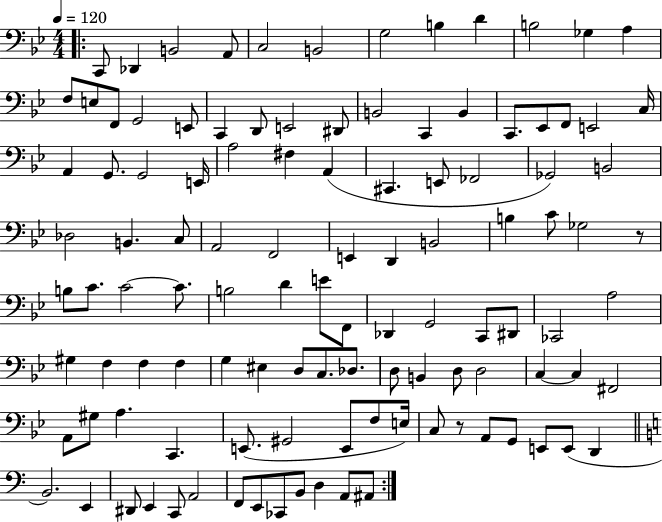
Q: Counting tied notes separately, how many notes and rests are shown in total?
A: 112